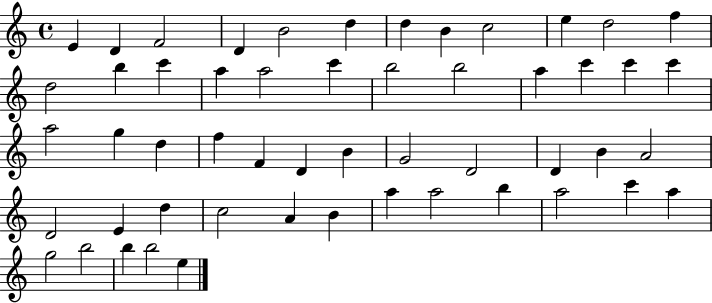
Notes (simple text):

E4/q D4/q F4/h D4/q B4/h D5/q D5/q B4/q C5/h E5/q D5/h F5/q D5/h B5/q C6/q A5/q A5/h C6/q B5/h B5/h A5/q C6/q C6/q C6/q A5/h G5/q D5/q F5/q F4/q D4/q B4/q G4/h D4/h D4/q B4/q A4/h D4/h E4/q D5/q C5/h A4/q B4/q A5/q A5/h B5/q A5/h C6/q A5/q G5/h B5/h B5/q B5/h E5/q